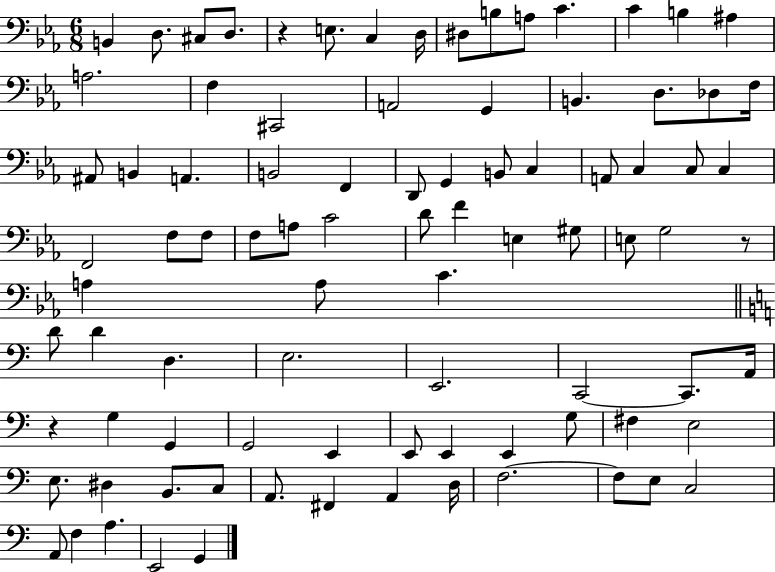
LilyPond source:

{
  \clef bass
  \numericTimeSignature
  \time 6/8
  \key ees \major
  b,4 d8. cis8 d8. | r4 e8. c4 d16 | dis8 b8 a8 c'4. | c'4 b4 ais4 | \break a2. | f4 cis,2 | a,2 g,4 | b,4. d8. des8 f16 | \break ais,8 b,4 a,4. | b,2 f,4 | d,8 g,4 b,8 c4 | a,8 c4 c8 c4 | \break f,2 f8 f8 | f8 a8 c'2 | d'8 f'4 e4 gis8 | e8 g2 r8 | \break a4 a8 c'4. | \bar "||" \break \key c \major d'8 d'4 d4. | e2. | e,2. | c,2~ c,8. a,16 | \break r4 g4 g,4 | g,2 e,4 | e,8 e,4 e,4 g8 | fis4 e2 | \break e8. dis4 b,8. c8 | a,8. fis,4 a,4 d16 | f2.~ | f8 e8 c2 | \break a,8 f4 a4. | e,2 g,4 | \bar "|."
}